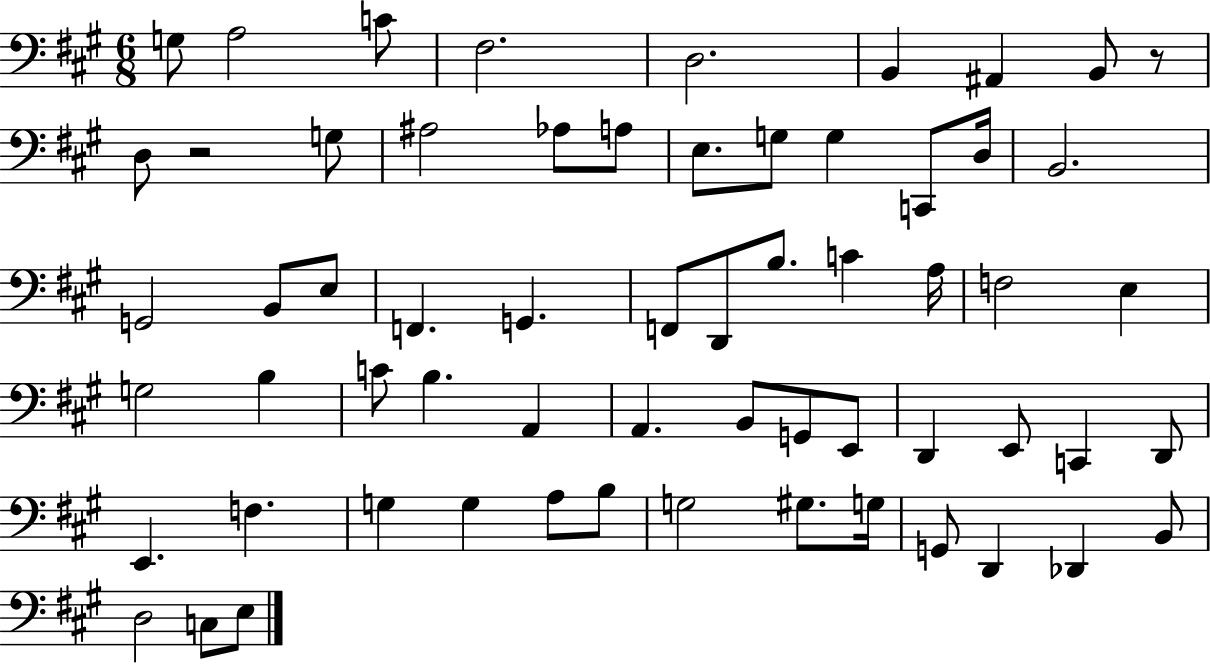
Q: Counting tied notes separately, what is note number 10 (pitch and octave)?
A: G3